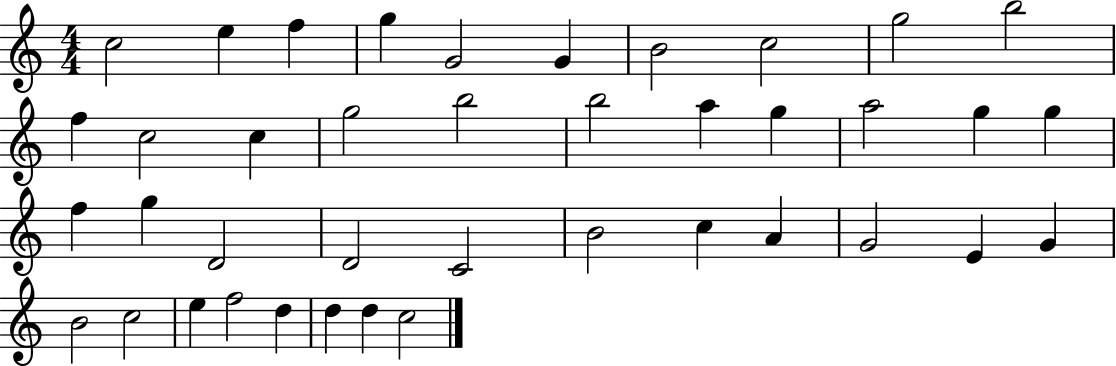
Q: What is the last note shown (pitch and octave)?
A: C5